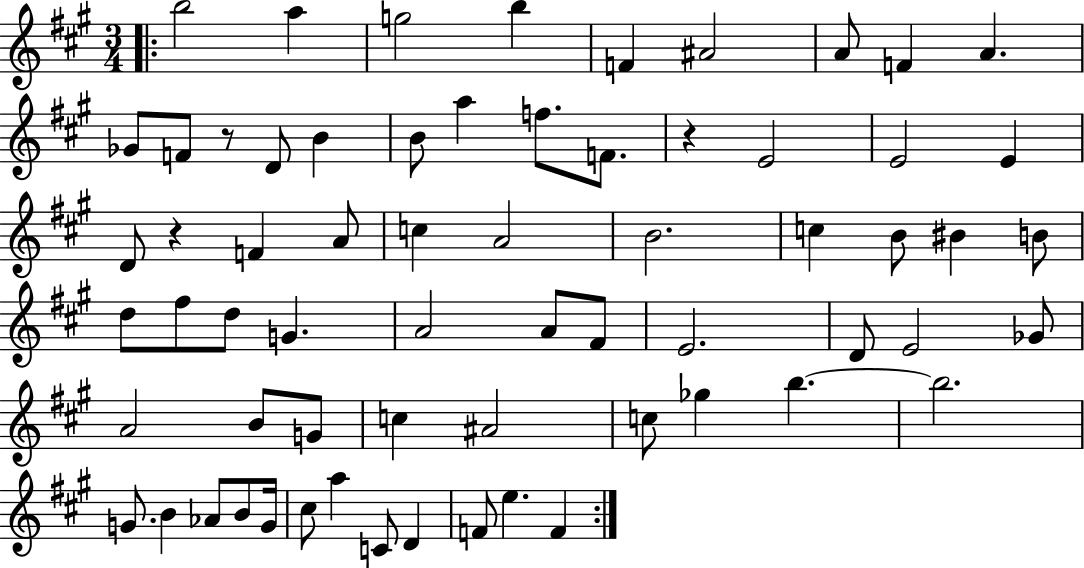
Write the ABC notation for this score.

X:1
T:
M:3/4
L:1/8
K:A
|: b4 a2 | =g4 b2 | =F2 ^A4 | A =F2 A3 |
_G =F z D B2 | B a2 =f3/2 =F3/2 | z2 E4 | E4 E2 |
D z2 =F2 A | =c2 A4 | B6 | =c2 B ^B2 =B |
d f d =G3 | A4 A F | E6 | D E4 _G |
A4 B =G | =c2 ^A4 | =c _g2 b3- | b6 |
=G3/2 B2 _A B =G/2 | c a2 =C D2 | =F e3 =F2 :|